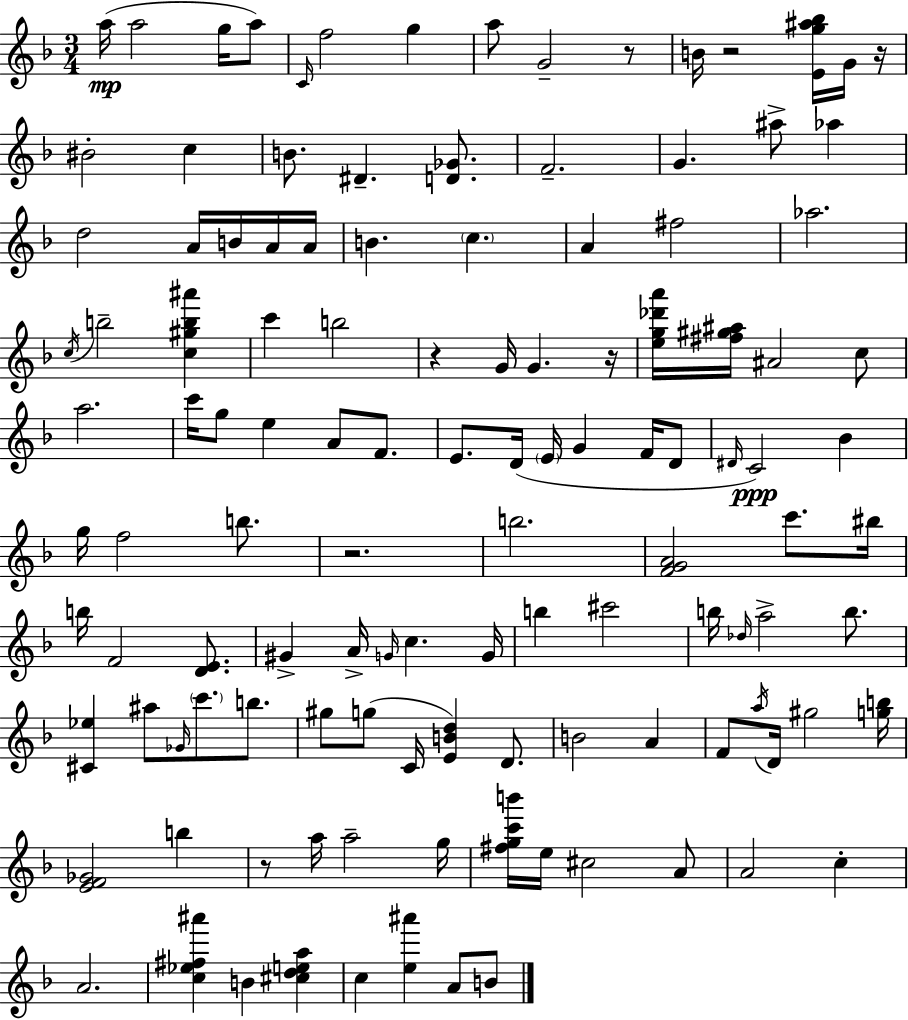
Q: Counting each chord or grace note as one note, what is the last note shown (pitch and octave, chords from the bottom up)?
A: B4